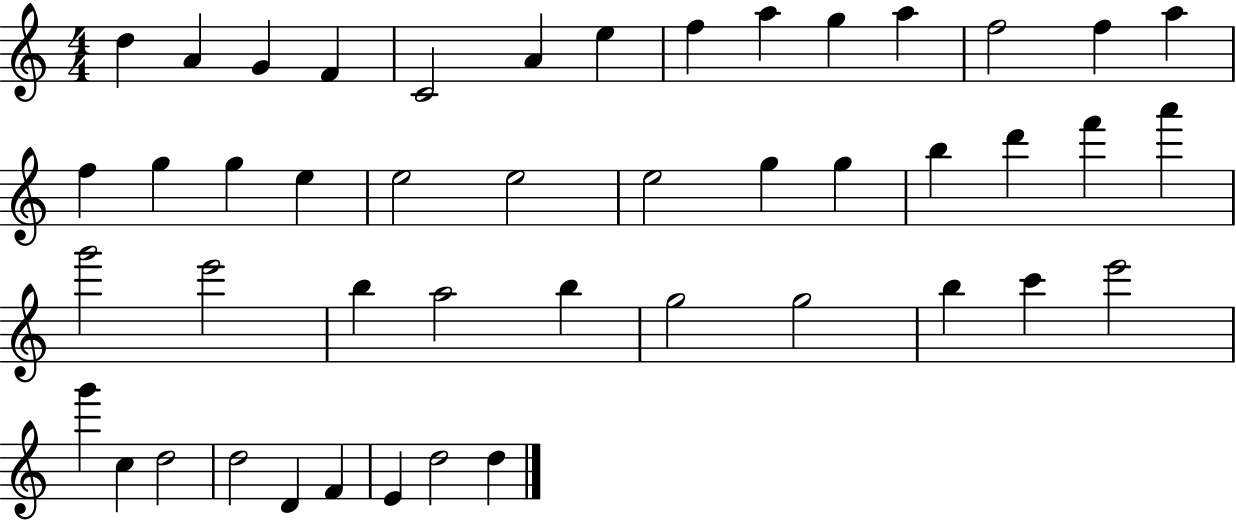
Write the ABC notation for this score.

X:1
T:
M:4/4
L:1/8
K:C
d2 A2 G2 F2 | C4 A2 e2 | f2 a2 g2 a2 | f4 f2 a2 |
f2 g2 g2 e2 | e4 e4 | e4 g2 g2 | b2 d'2 f'2 a'2 |
g'4 e'4 | b2 a4 b2 | g4 g4 | b2 c'2 e'4 |
g'2 c2 d4 | d4 D2 F2 | E2 d4 d2 |]